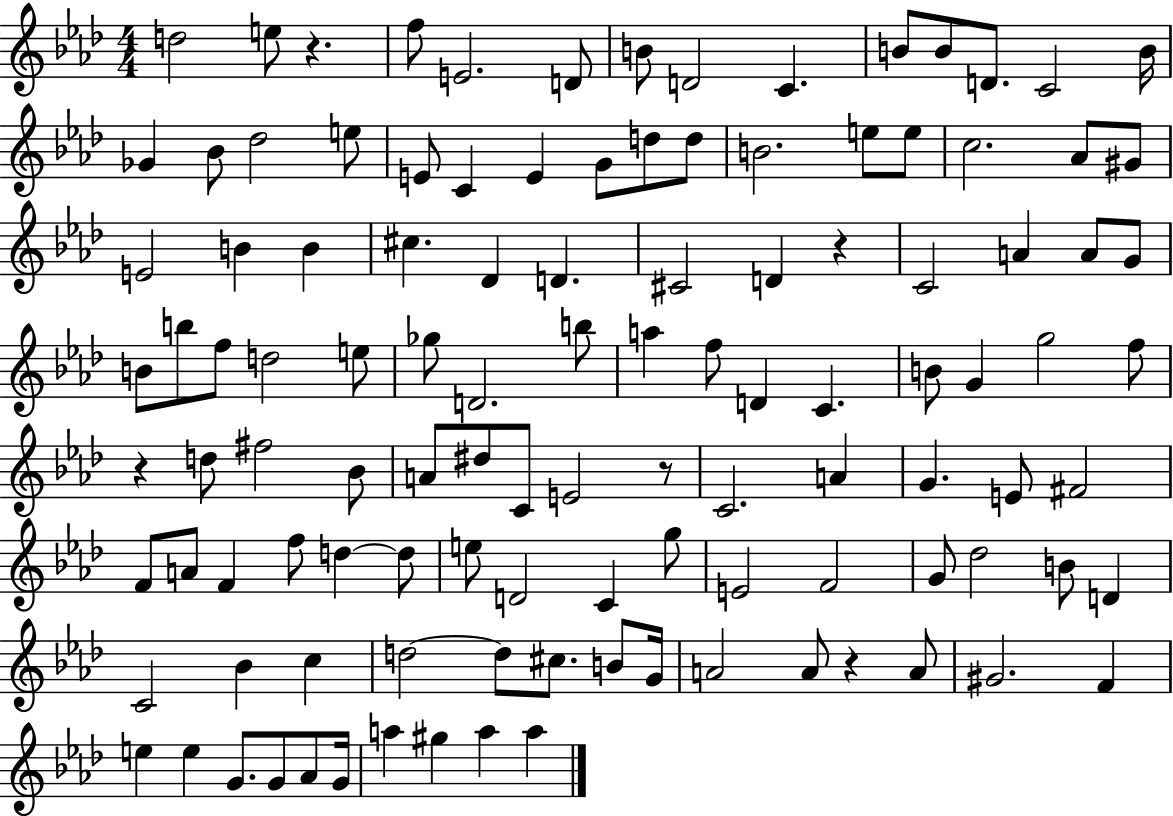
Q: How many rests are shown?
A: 5